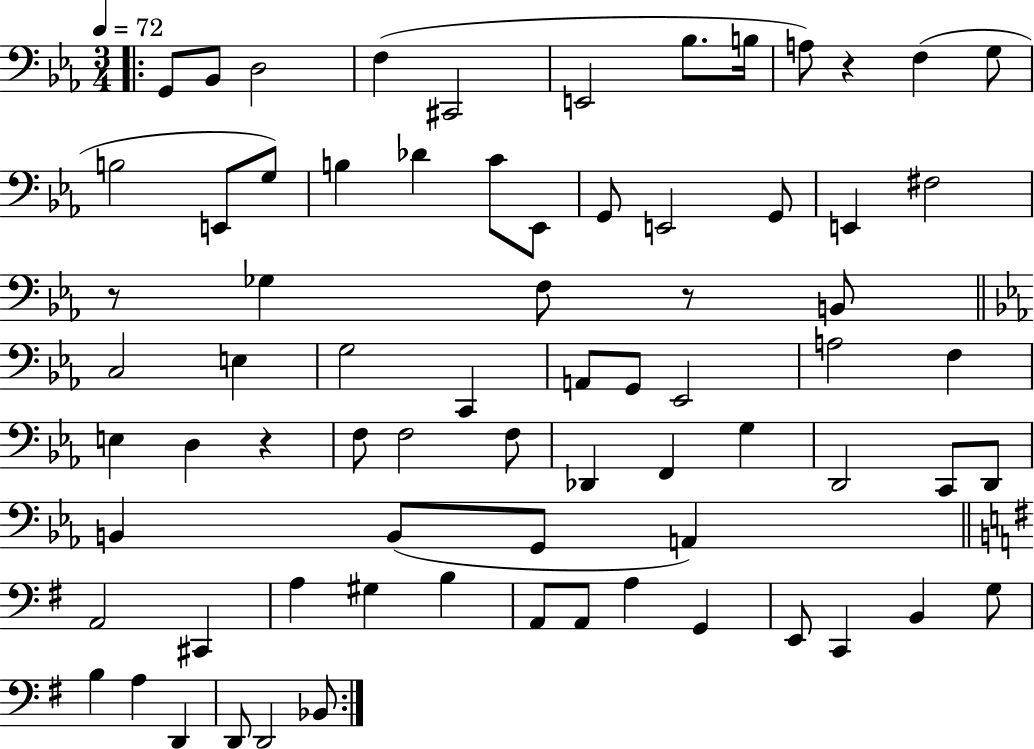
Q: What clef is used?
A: bass